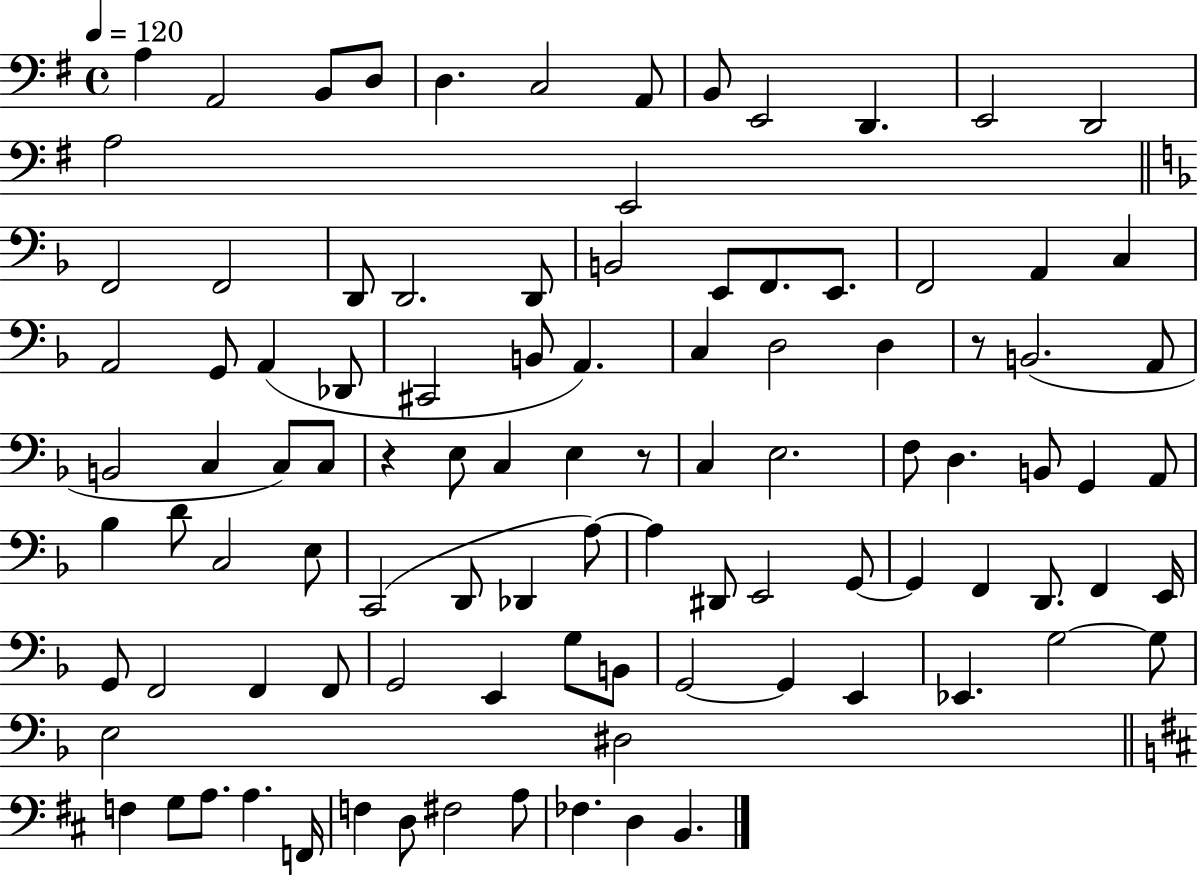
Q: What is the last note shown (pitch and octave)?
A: B2